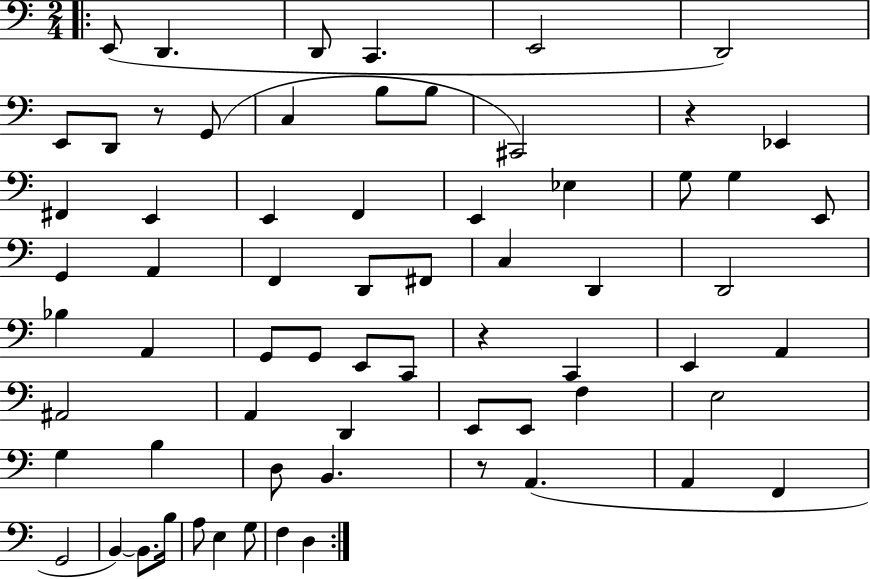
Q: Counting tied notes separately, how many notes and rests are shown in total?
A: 67